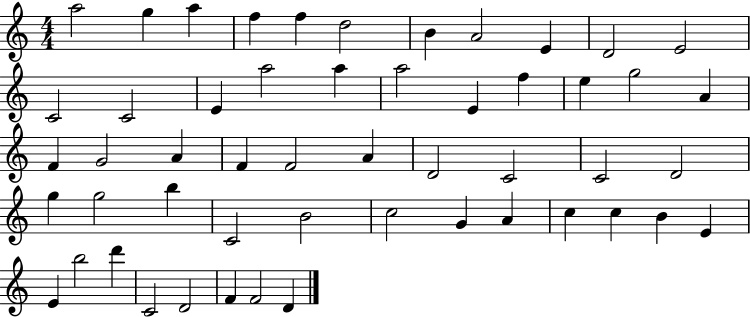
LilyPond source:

{
  \clef treble
  \numericTimeSignature
  \time 4/4
  \key c \major
  a''2 g''4 a''4 | f''4 f''4 d''2 | b'4 a'2 e'4 | d'2 e'2 | \break c'2 c'2 | e'4 a''2 a''4 | a''2 e'4 f''4 | e''4 g''2 a'4 | \break f'4 g'2 a'4 | f'4 f'2 a'4 | d'2 c'2 | c'2 d'2 | \break g''4 g''2 b''4 | c'2 b'2 | c''2 g'4 a'4 | c''4 c''4 b'4 e'4 | \break e'4 b''2 d'''4 | c'2 d'2 | f'4 f'2 d'4 | \bar "|."
}